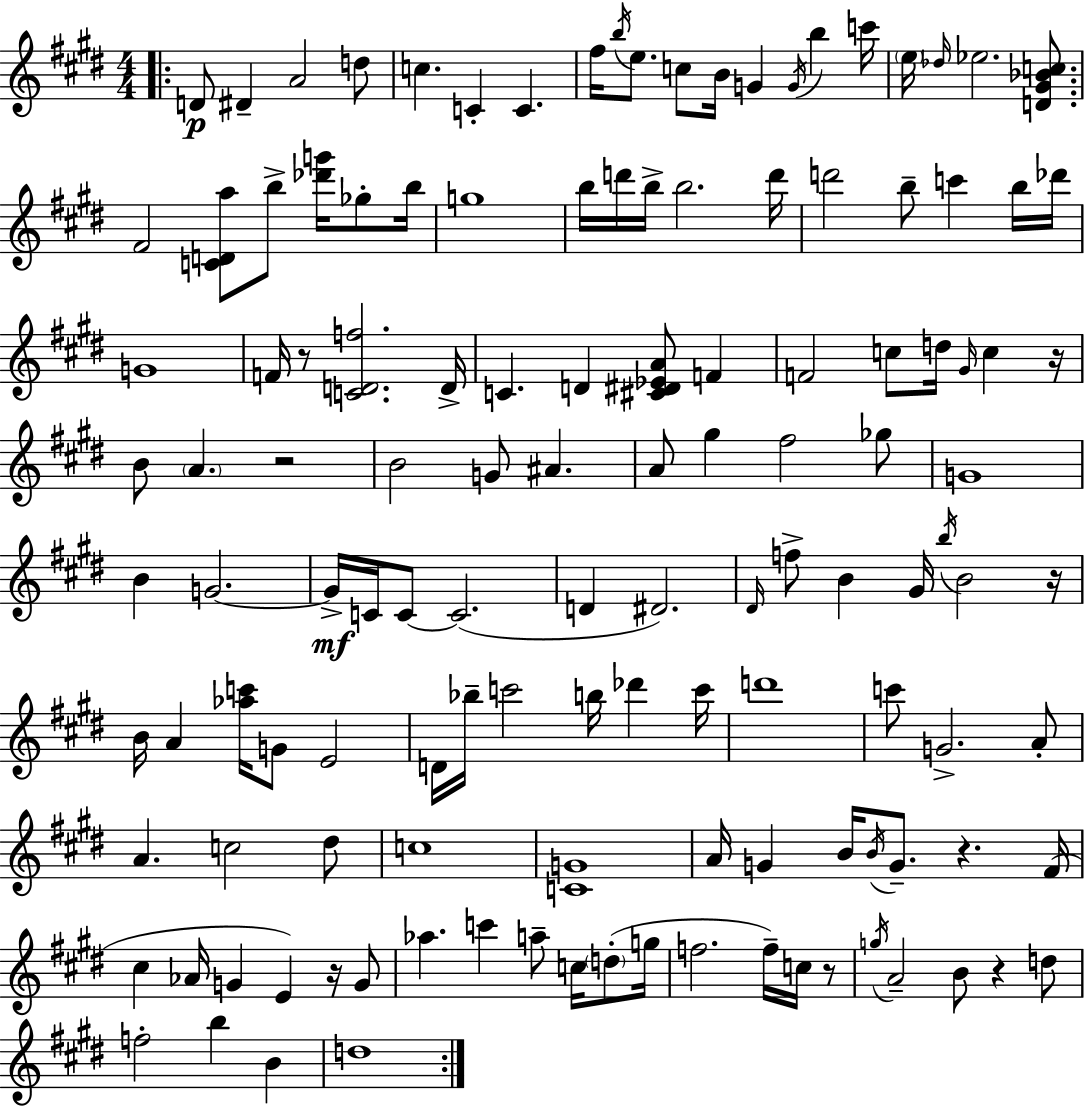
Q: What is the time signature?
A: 4/4